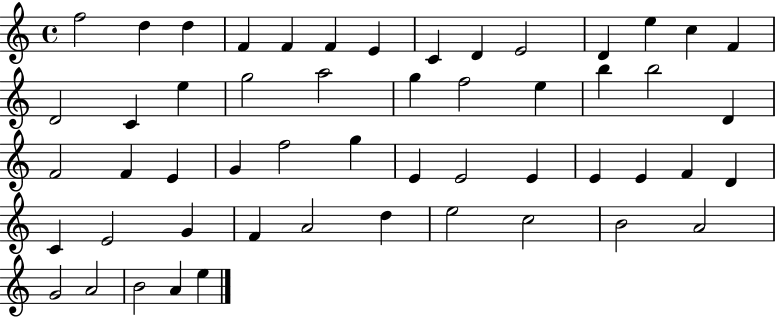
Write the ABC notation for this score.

X:1
T:
M:C
L:1/8
K:C
f4 d2 d2 | F2 F2 F2 E2 | C2 D2 E4 | D2 e2 c2 F2 |
D4 C2 e2 | g4 a4 | g2 f4 e2 | b2 b4 D2 |
F4 F2 E2 | G2 f4 g2 | E2 E4 E2 | E2 E2 F2 D2 |
C2 E4 G2 | F2 A4 d2 | e4 c4 | B4 A4 |
G4 A4 | B4 A2 e2 |]